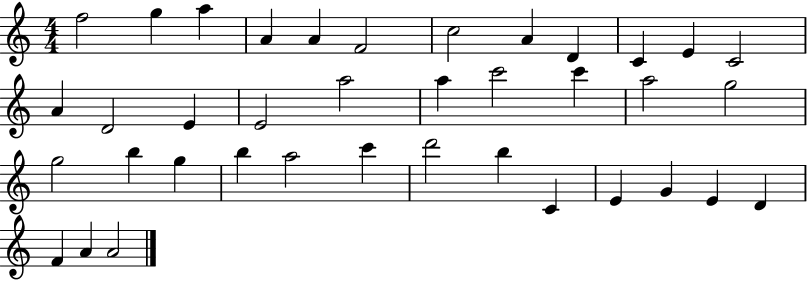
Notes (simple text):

F5/h G5/q A5/q A4/q A4/q F4/h C5/h A4/q D4/q C4/q E4/q C4/h A4/q D4/h E4/q E4/h A5/h A5/q C6/h C6/q A5/h G5/h G5/h B5/q G5/q B5/q A5/h C6/q D6/h B5/q C4/q E4/q G4/q E4/q D4/q F4/q A4/q A4/h